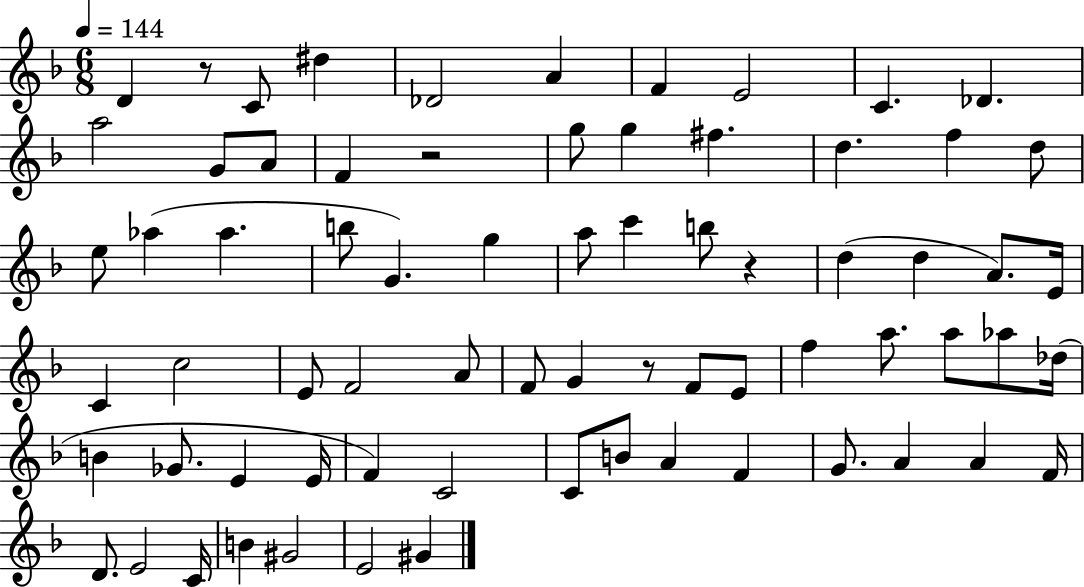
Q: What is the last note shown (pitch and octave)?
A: G#4